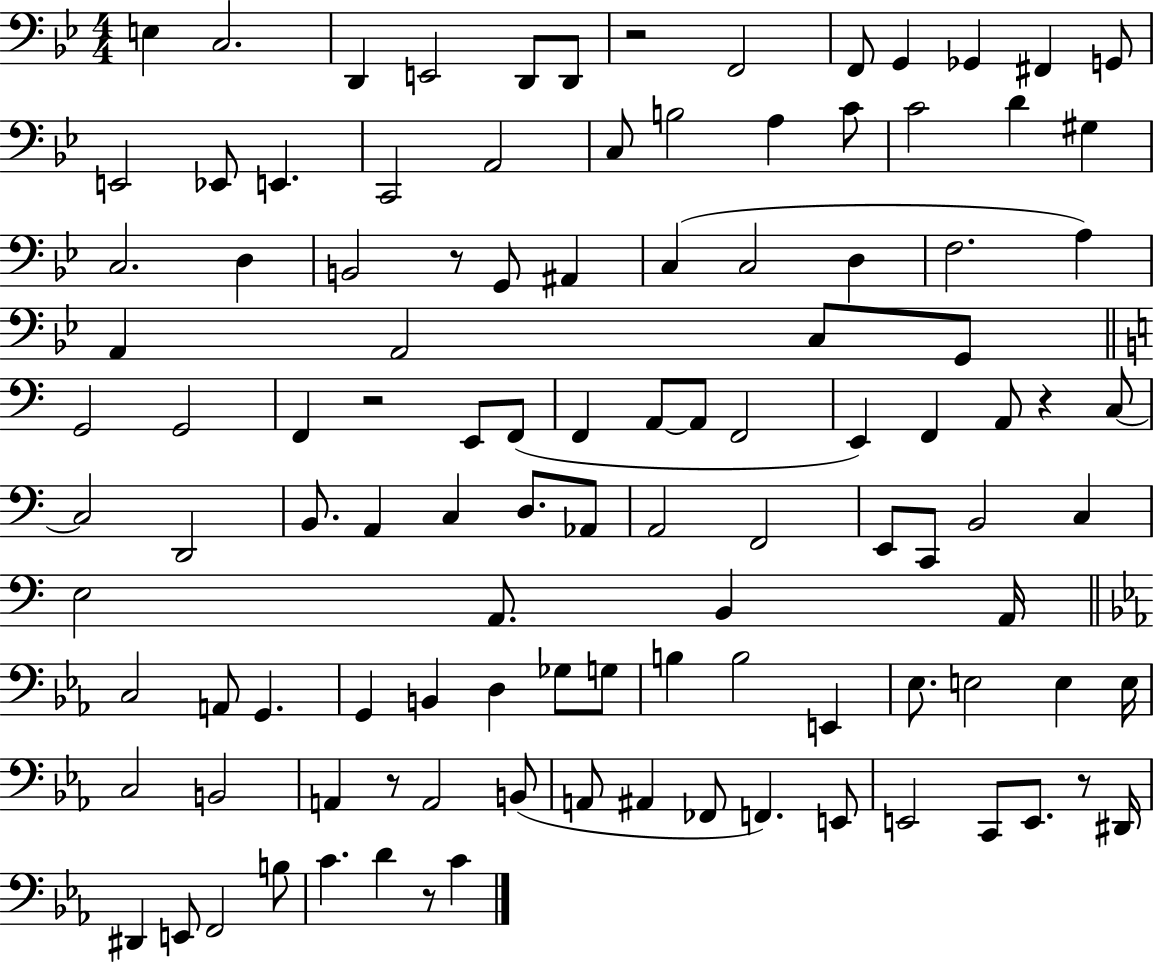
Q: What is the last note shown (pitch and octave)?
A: C4